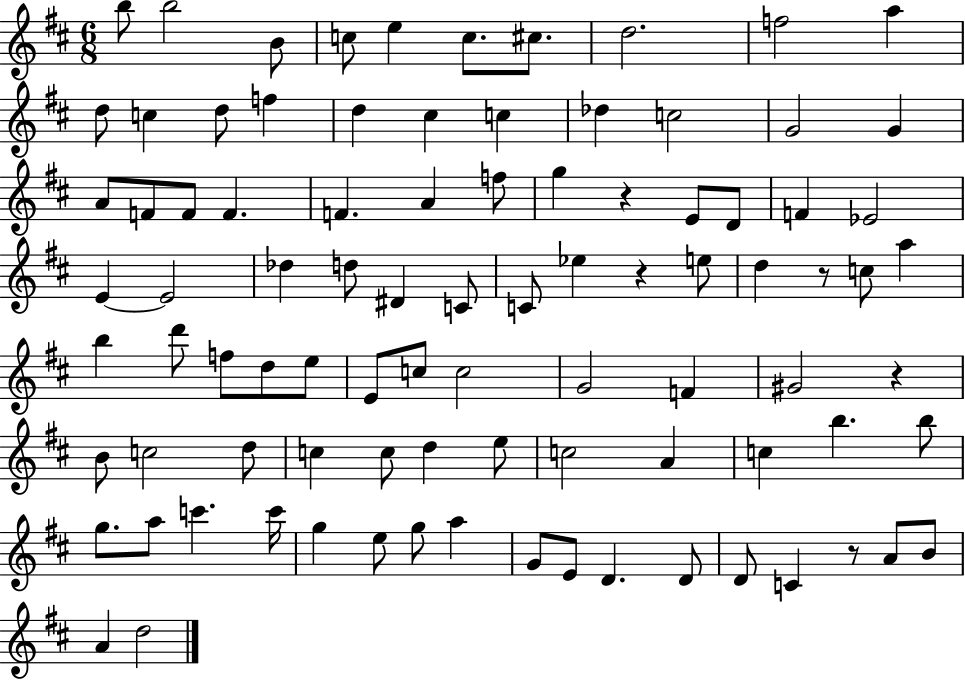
{
  \clef treble
  \numericTimeSignature
  \time 6/8
  \key d \major
  b''8 b''2 b'8 | c''8 e''4 c''8. cis''8. | d''2. | f''2 a''4 | \break d''8 c''4 d''8 f''4 | d''4 cis''4 c''4 | des''4 c''2 | g'2 g'4 | \break a'8 f'8 f'8 f'4. | f'4. a'4 f''8 | g''4 r4 e'8 d'8 | f'4 ees'2 | \break e'4~ e'2 | des''4 d''8 dis'4 c'8 | c'8 ees''4 r4 e''8 | d''4 r8 c''8 a''4 | \break b''4 d'''8 f''8 d''8 e''8 | e'8 c''8 c''2 | g'2 f'4 | gis'2 r4 | \break b'8 c''2 d''8 | c''4 c''8 d''4 e''8 | c''2 a'4 | c''4 b''4. b''8 | \break g''8. a''8 c'''4. c'''16 | g''4 e''8 g''8 a''4 | g'8 e'8 d'4. d'8 | d'8 c'4 r8 a'8 b'8 | \break a'4 d''2 | \bar "|."
}